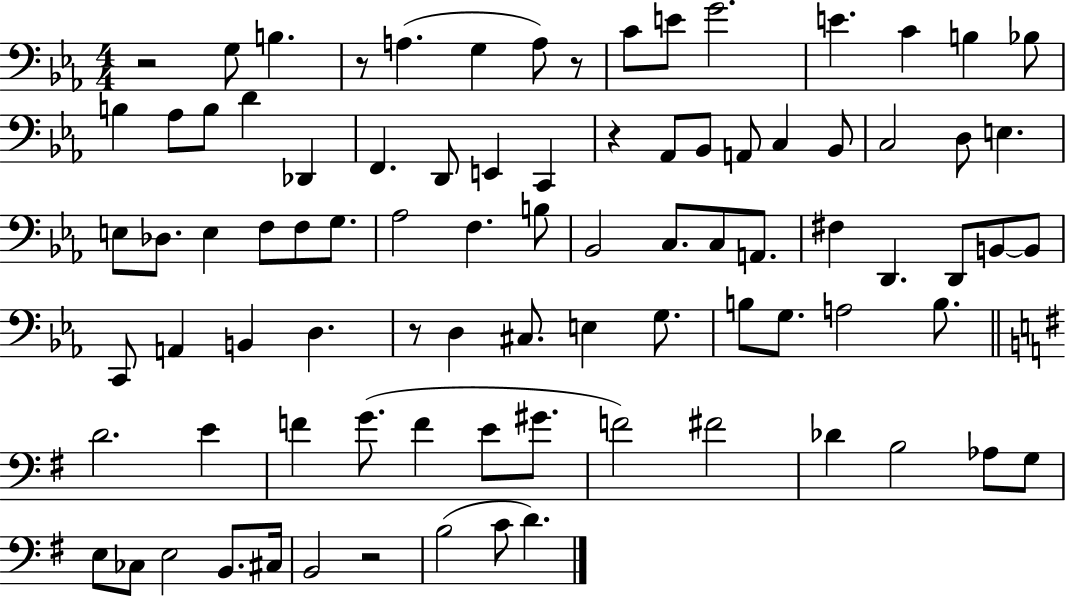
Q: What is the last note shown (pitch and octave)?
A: D4